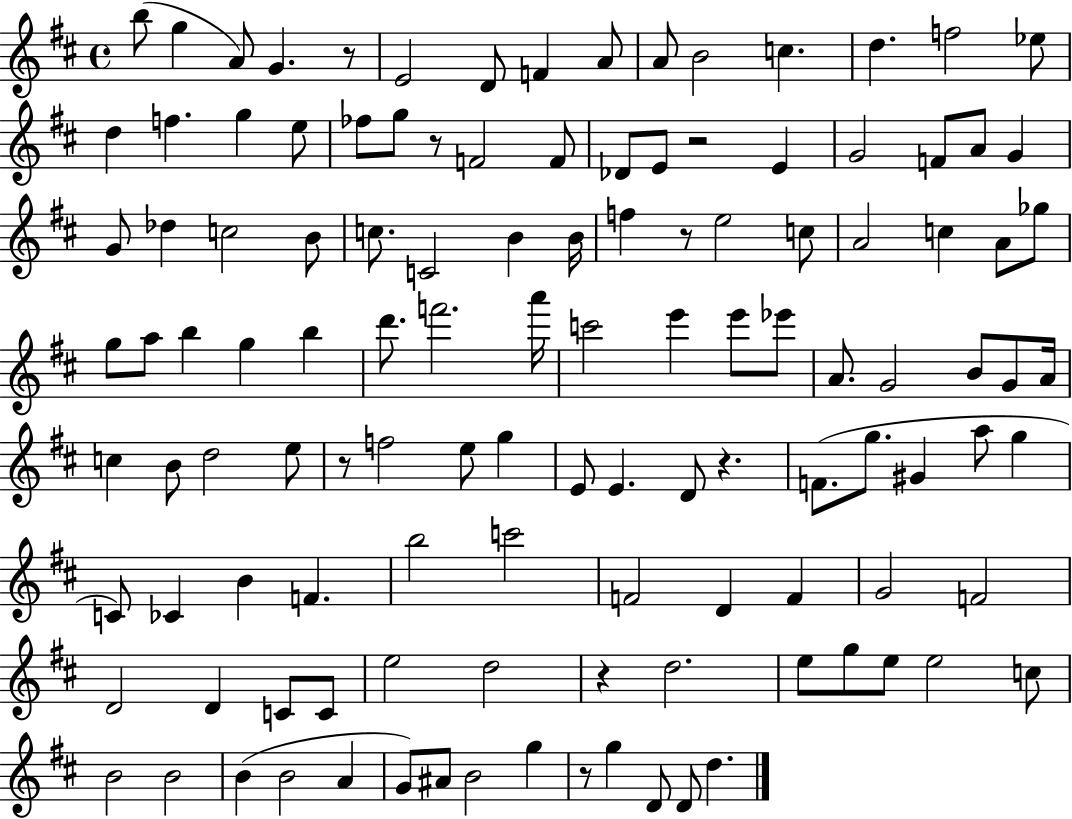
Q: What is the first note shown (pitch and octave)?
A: B5